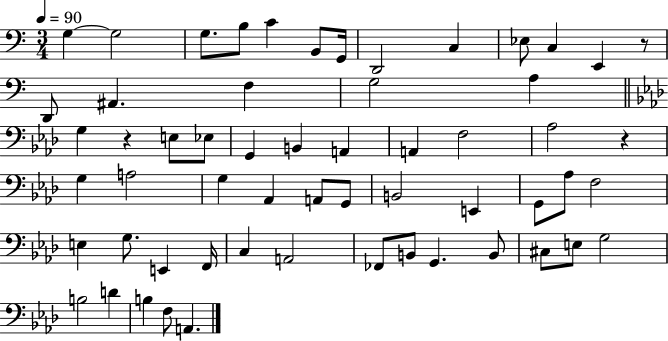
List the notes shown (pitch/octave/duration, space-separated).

G3/q G3/h G3/e. B3/e C4/q B2/e G2/s D2/h C3/q Eb3/e C3/q E2/q R/e D2/e A#2/q. F3/q G3/h A3/q G3/q R/q E3/e Eb3/e G2/q B2/q A2/q A2/q F3/h Ab3/h R/q G3/q A3/h G3/q Ab2/q A2/e G2/e B2/h E2/q G2/e Ab3/e F3/h E3/q G3/e. E2/q F2/s C3/q A2/h Fb2/e B2/e G2/q. B2/e C#3/e E3/e G3/h B3/h D4/q B3/q F3/e A2/q.